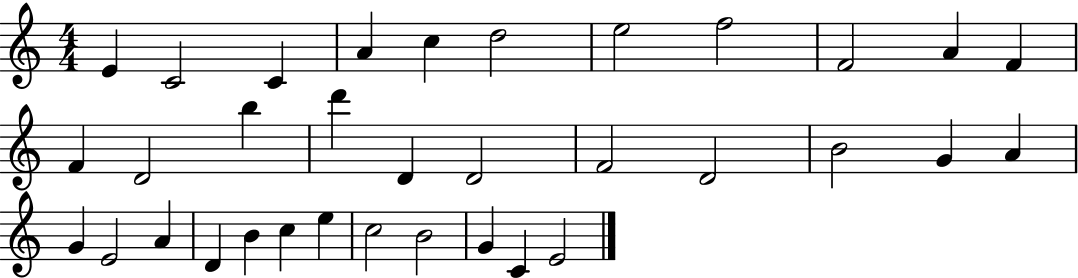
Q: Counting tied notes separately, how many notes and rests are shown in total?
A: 34